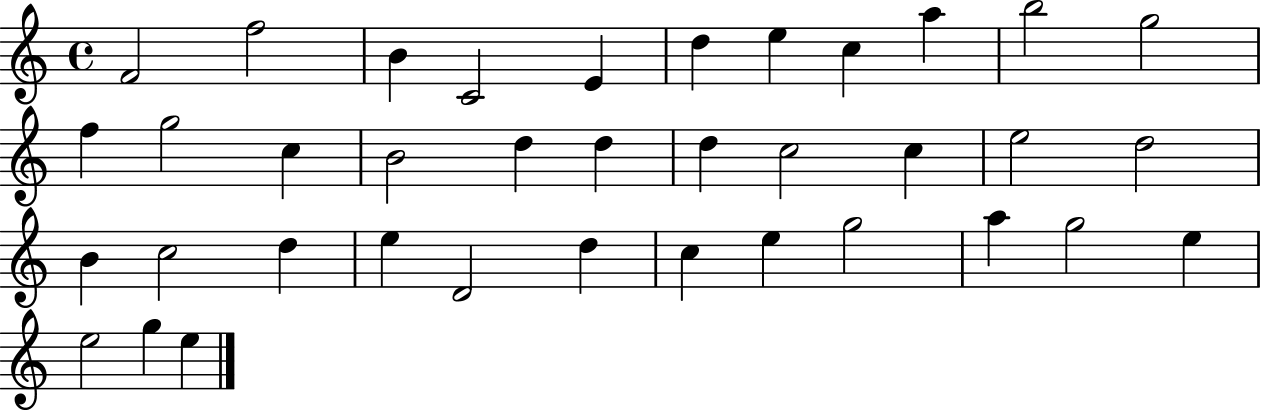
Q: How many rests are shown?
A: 0